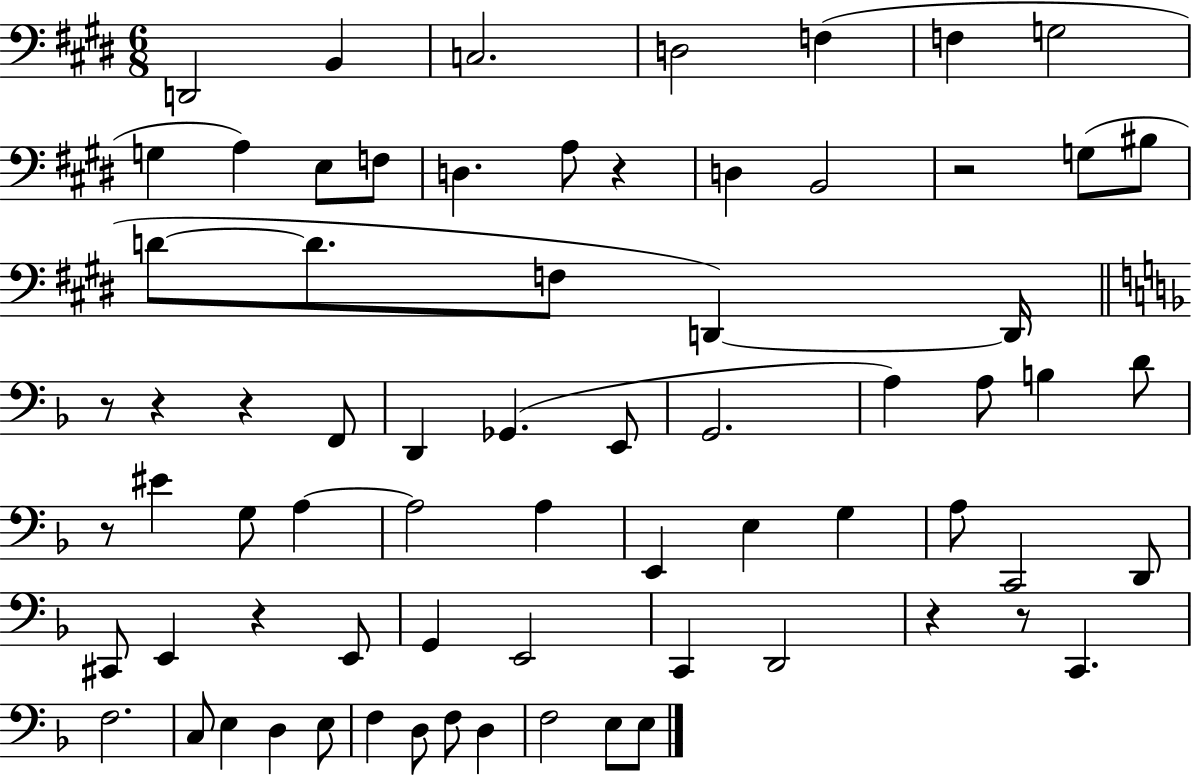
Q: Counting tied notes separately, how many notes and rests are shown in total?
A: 71